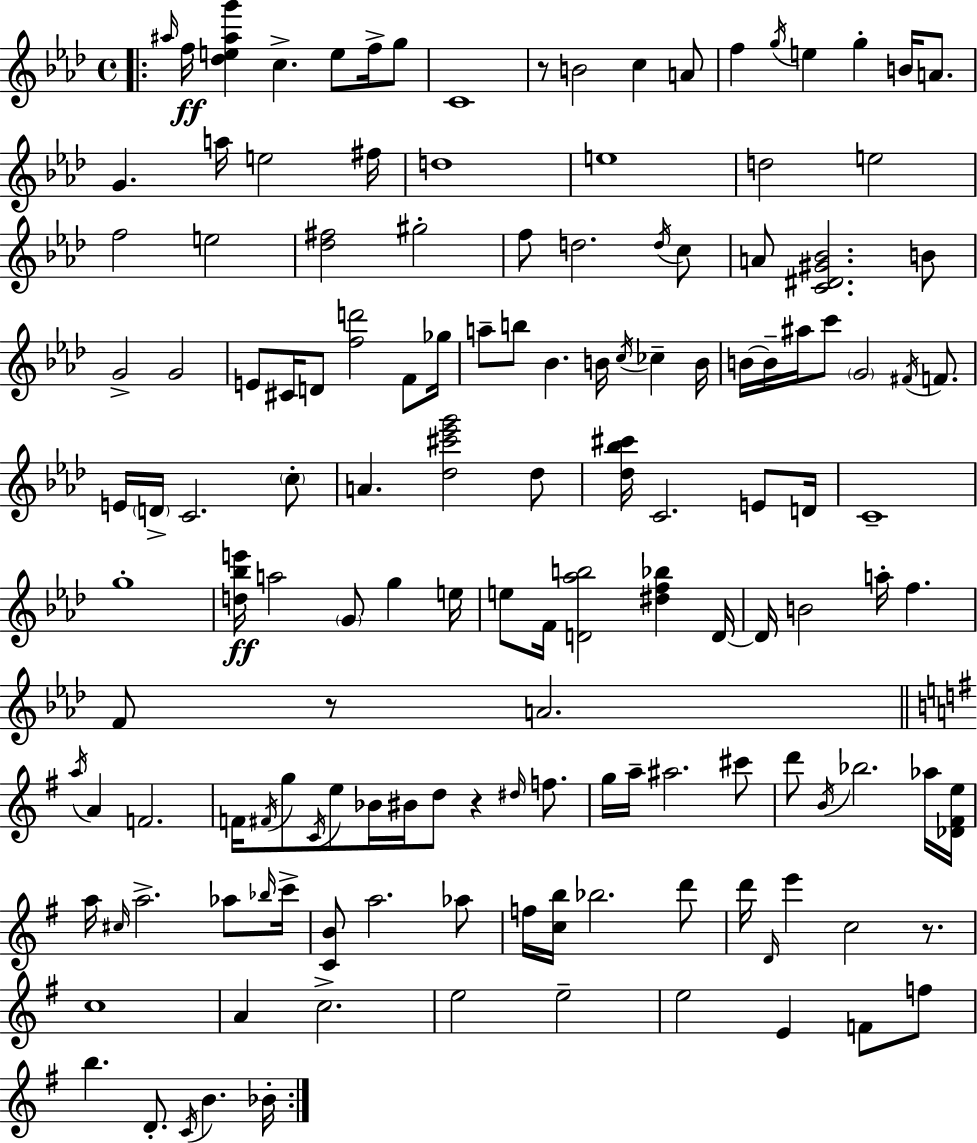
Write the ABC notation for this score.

X:1
T:
M:C
L:1/8
K:Ab
|: {^a/2} !ff!f/2 [d=e^ag']2 !accent!c3 =e !accent!f/2 g | C8 | z =B4 c2 =A | f2 {/g/2} =e2 .g2 =B/2 =A3/2 |
G3 =a/2 =e4 ^f/2 | =d8 | =e8 | =d4 =e4 |
f4 =e4 | [d^f]4 .^g4 | f =d6 {/=d/2} c | =A [C^D^GB]6 =B |
!accent!G4 G4 | =E ^C/2 =D [f=d']4 F _g/2 | !tenuto!=a =b _B3 =B/2 {/c/2} !tenuto!_c2 =B/2 | =B/2- !tenuto!=B/2 ^a/2 c' G4 {/^F/2} =F3/2 |
=E/2 !accent!=D/2 C6 .c | =A3 [d^c'e'g']4 d | [db^c']/2 =C6 =E =D/2 | !tenuto!C8 |
.g8 | !ff![=db=e']/2 =a4 G g2 =e/2 | =e F/2 [=Da=b]4 [^df_b]2 =D/2- | =D/2 =B4 .=a/2 f3 |
F z =A6 ||
K:Em
{/a/2} A2 =F6 | =F/2 {/^F/2} g {/C/2} e _B/2 ^B/2 d z2 {^d/2} =f3/2 | g/2 !tenuto!a/2 ^a6 ^c' | d' {/B/2} _b6 _a/2 [_DFe]/2 |
a/2 {^c/2} !accent!a6 _a {_b/2} !accent!=c'/2 | [CB] a6 _a | =f/2 [cb]/2 _b6 d' | d'/2 {D/2} e'2 c4 z3/2 |
c8 | A2 !accent!c6 | e4 !tenuto!e4 | e4 E2 =F =f |
b3 .D3/2 {/C/2} B3 ._B/2 :|